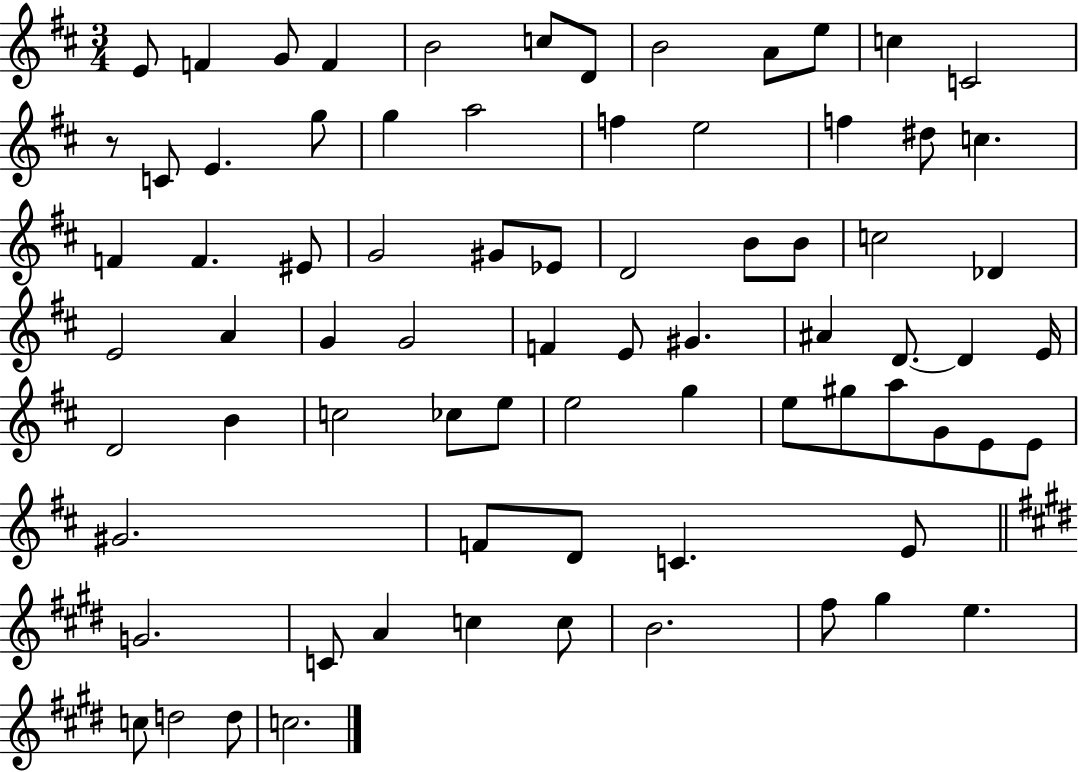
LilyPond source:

{
  \clef treble
  \numericTimeSignature
  \time 3/4
  \key d \major
  e'8 f'4 g'8 f'4 | b'2 c''8 d'8 | b'2 a'8 e''8 | c''4 c'2 | \break r8 c'8 e'4. g''8 | g''4 a''2 | f''4 e''2 | f''4 dis''8 c''4. | \break f'4 f'4. eis'8 | g'2 gis'8 ees'8 | d'2 b'8 b'8 | c''2 des'4 | \break e'2 a'4 | g'4 g'2 | f'4 e'8 gis'4. | ais'4 d'8.~ d'4 e'16 | \break d'2 b'4 | c''2 ces''8 e''8 | e''2 g''4 | e''8 gis''8 a''8 g'8 e'8 e'8 | \break gis'2. | f'8 d'8 c'4. e'8 | \bar "||" \break \key e \major g'2. | c'8 a'4 c''4 c''8 | b'2. | fis''8 gis''4 e''4. | \break c''8 d''2 d''8 | c''2. | \bar "|."
}